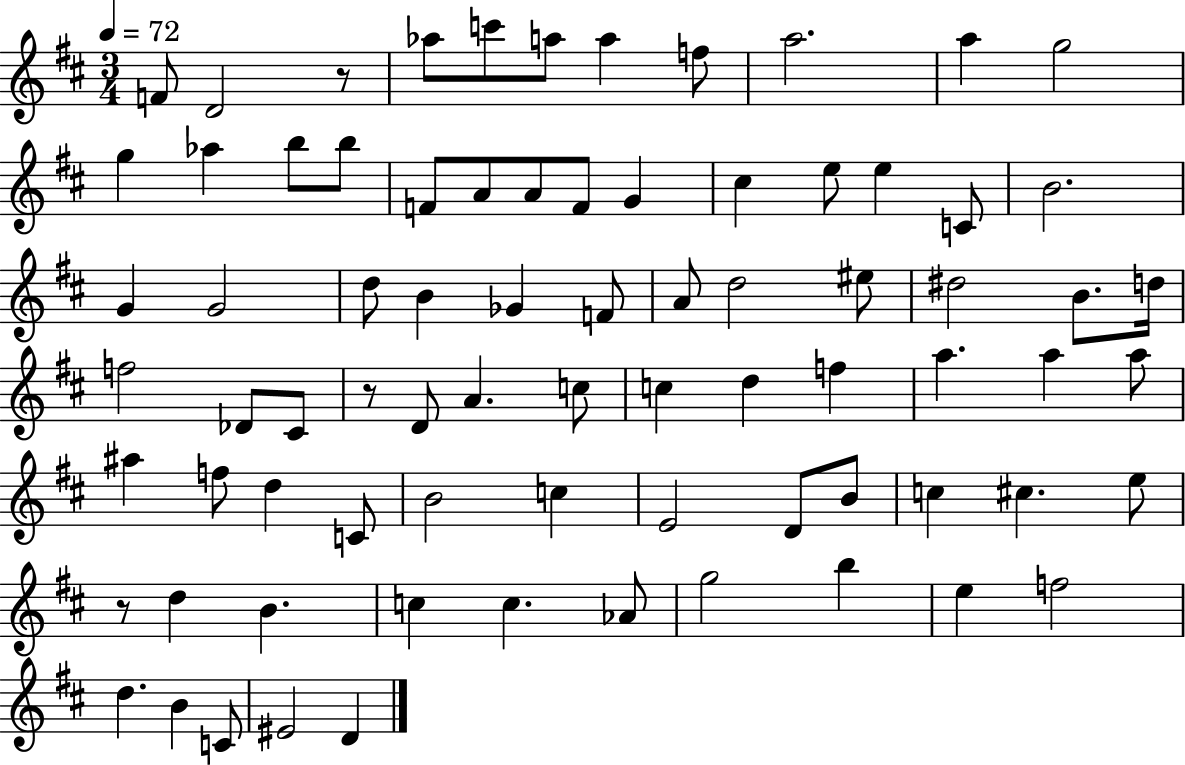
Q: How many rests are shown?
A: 3